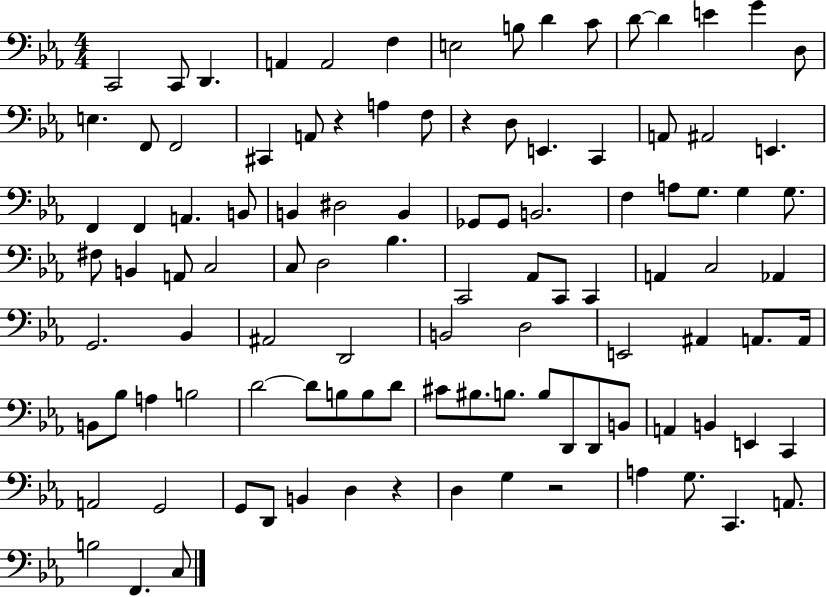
{
  \clef bass
  \numericTimeSignature
  \time 4/4
  \key ees \major
  c,2 c,8 d,4. | a,4 a,2 f4 | e2 b8 d'4 c'8 | d'8~ d'4 e'4 g'4 d8 | \break e4. f,8 f,2 | cis,4 a,8 r4 a4 f8 | r4 d8 e,4. c,4 | a,8 ais,2 e,4. | \break f,4 f,4 a,4. b,8 | b,4 dis2 b,4 | ges,8 ges,8 b,2. | f4 a8 g8. g4 g8. | \break fis8 b,4 a,8 c2 | c8 d2 bes4. | c,2 aes,8 c,8 c,4 | a,4 c2 aes,4 | \break g,2. bes,4 | ais,2 d,2 | b,2 d2 | e,2 ais,4 a,8. a,16 | \break b,8 bes8 a4 b2 | d'2~ d'8 b8 b8 d'8 | cis'8 bis8. b8. b8 d,8 d,8 b,8 | a,4 b,4 e,4 c,4 | \break a,2 g,2 | g,8 d,8 b,4 d4 r4 | d4 g4 r2 | a4 g8. c,4. a,8. | \break b2 f,4. c8 | \bar "|."
}